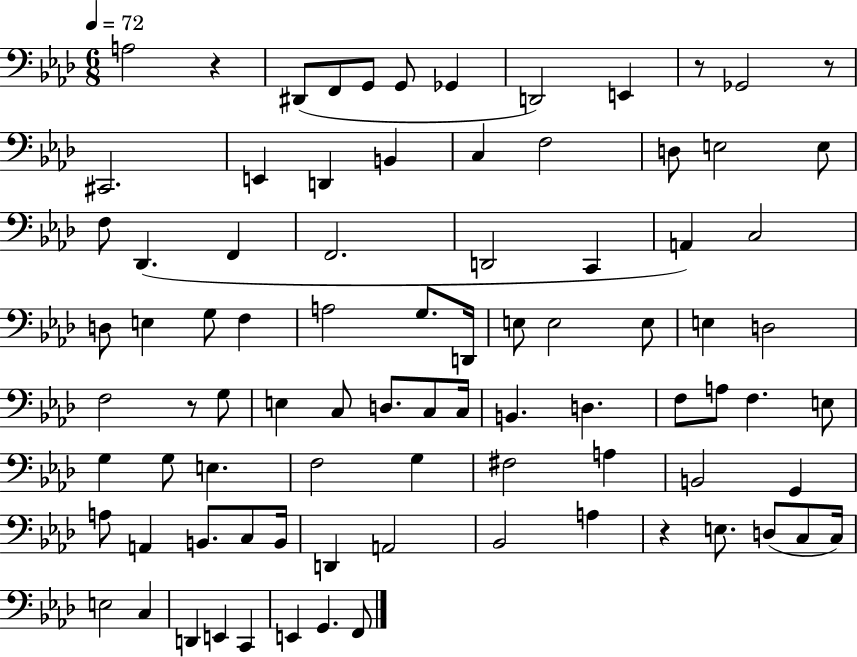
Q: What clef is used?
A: bass